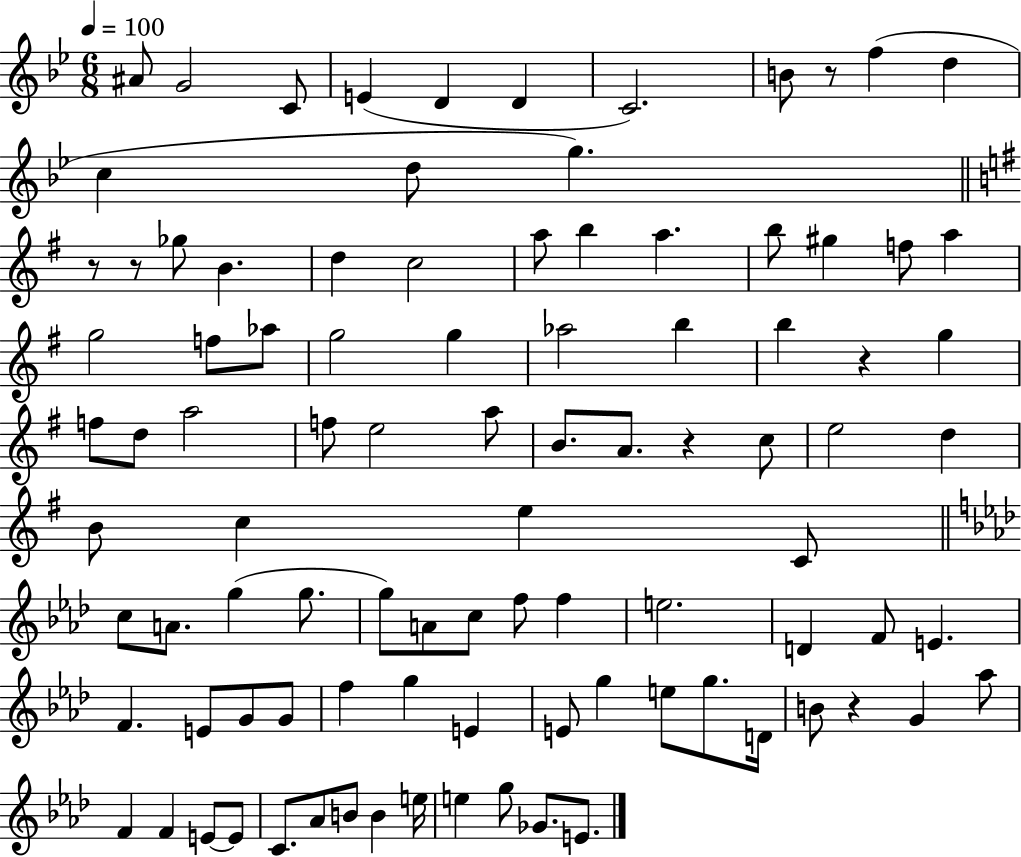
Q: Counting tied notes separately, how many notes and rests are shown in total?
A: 95